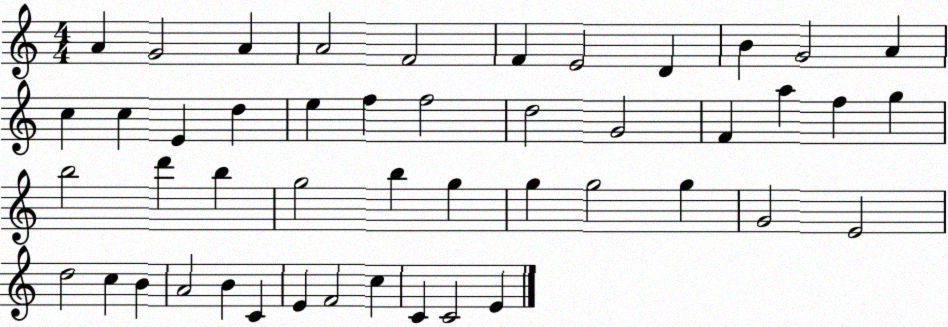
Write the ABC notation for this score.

X:1
T:
M:4/4
L:1/8
K:C
A2 G4 A2 | A4 F4 | F2 E4 D2 | B2 G4 A2 |
c2 c2 E2 d2 | e2 f2 f4 | d4 G4 | F2 a2 f2 g2 |
b4 d'2 b2 | g4 b2 g2 | g2 g4 g2 | G4 E4 |
d4 c2 B2 | A4 B2 C2 | E2 F4 c2 | C2 C4 E2 |]